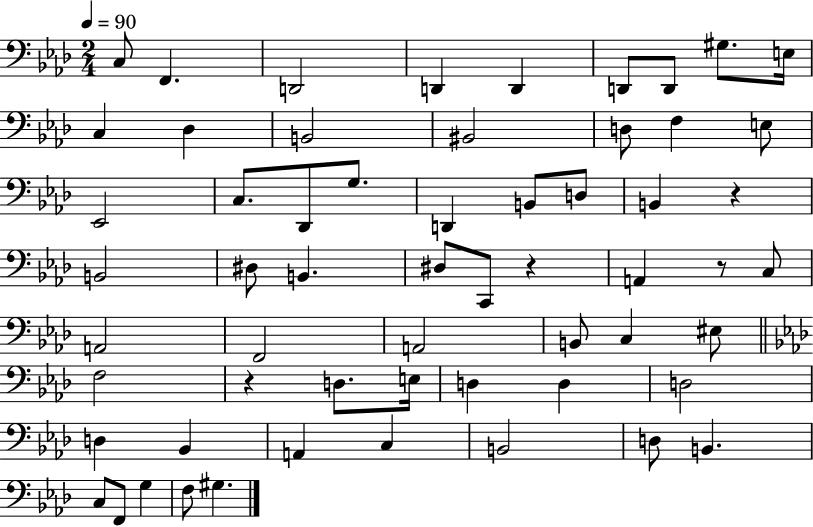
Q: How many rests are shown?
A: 4